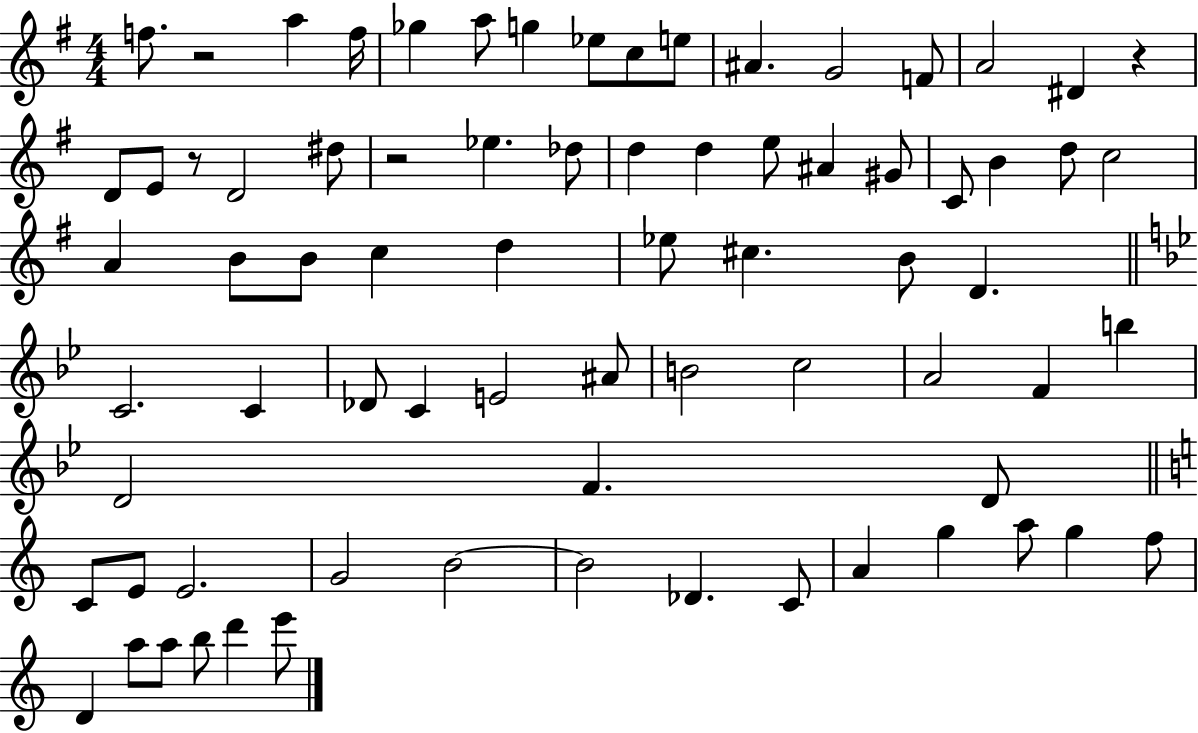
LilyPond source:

{
  \clef treble
  \numericTimeSignature
  \time 4/4
  \key g \major
  f''8. r2 a''4 f''16 | ges''4 a''8 g''4 ees''8 c''8 e''8 | ais'4. g'2 f'8 | a'2 dis'4 r4 | \break d'8 e'8 r8 d'2 dis''8 | r2 ees''4. des''8 | d''4 d''4 e''8 ais'4 gis'8 | c'8 b'4 d''8 c''2 | \break a'4 b'8 b'8 c''4 d''4 | ees''8 cis''4. b'8 d'4. | \bar "||" \break \key g \minor c'2. c'4 | des'8 c'4 e'2 ais'8 | b'2 c''2 | a'2 f'4 b''4 | \break d'2 f'4. d'8 | \bar "||" \break \key c \major c'8 e'8 e'2. | g'2 b'2~ | b'2 des'4. c'8 | a'4 g''4 a''8 g''4 f''8 | \break d'4 a''8 a''8 b''8 d'''4 e'''8 | \bar "|."
}